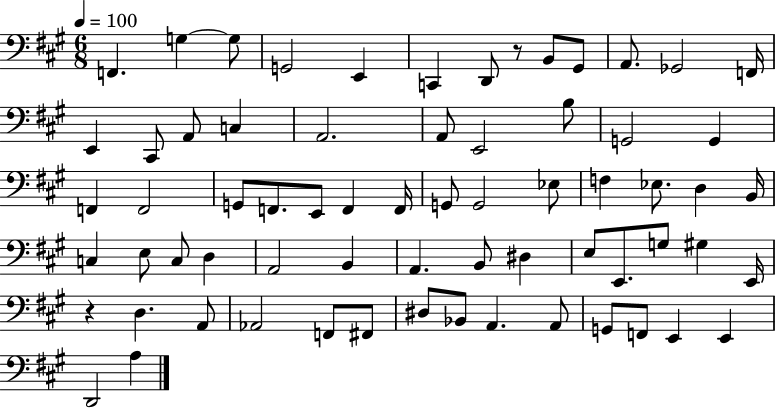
{
  \clef bass
  \numericTimeSignature
  \time 6/8
  \key a \major
  \tempo 4 = 100
  f,4. g4~ g8 | g,2 e,4 | c,4 d,8 r8 b,8 gis,8 | a,8. ges,2 f,16 | \break e,4 cis,8 a,8 c4 | a,2. | a,8 e,2 b8 | g,2 g,4 | \break f,4 f,2 | g,8 f,8. e,8 f,4 f,16 | g,8 g,2 ees8 | f4 ees8. d4 b,16 | \break c4 e8 c8 d4 | a,2 b,4 | a,4. b,8 dis4 | e8 e,8. g8 gis4 e,16 | \break r4 d4. a,8 | aes,2 f,8 fis,8 | dis8 bes,8 a,4. a,8 | g,8 f,8 e,4 e,4 | \break d,2 a4 | \bar "|."
}